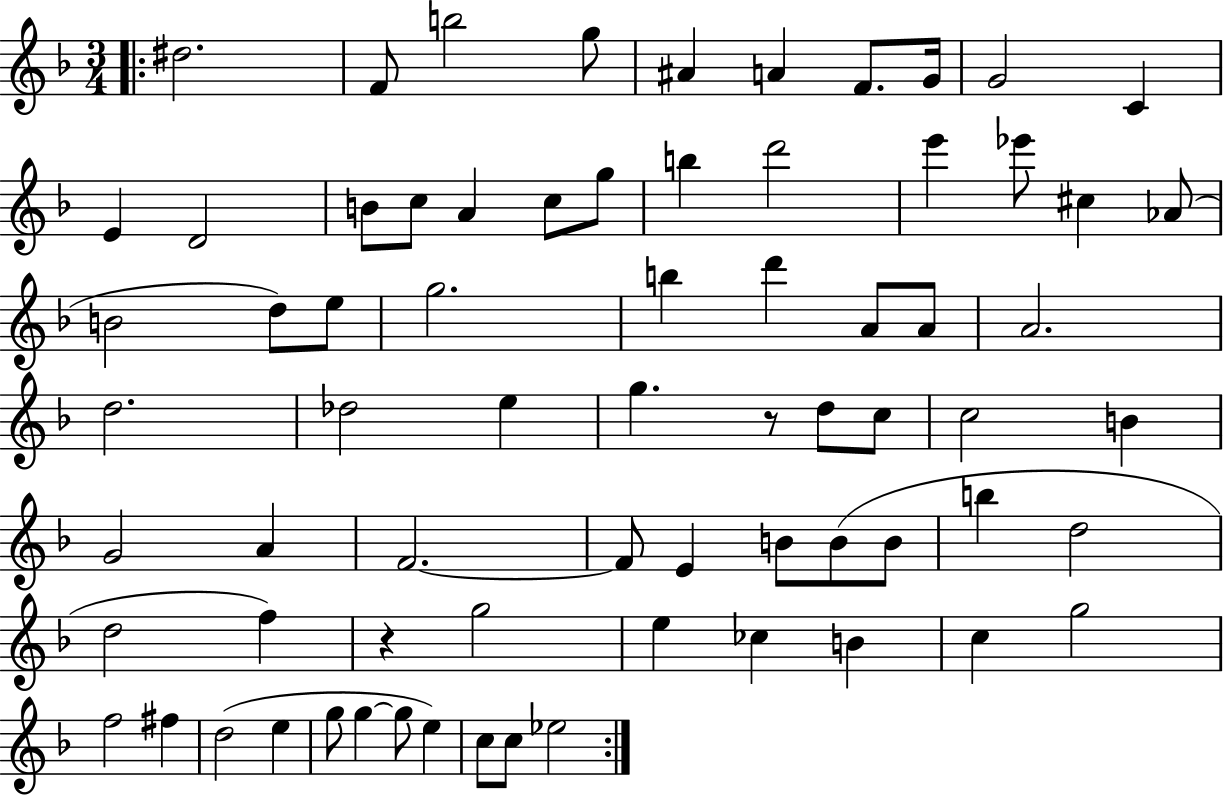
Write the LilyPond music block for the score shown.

{
  \clef treble
  \numericTimeSignature
  \time 3/4
  \key f \major
  \repeat volta 2 { \bar ".|:" dis''2. | f'8 b''2 g''8 | ais'4 a'4 f'8. g'16 | g'2 c'4 | \break e'4 d'2 | b'8 c''8 a'4 c''8 g''8 | b''4 d'''2 | e'''4 ees'''8 cis''4 aes'8( | \break b'2 d''8) e''8 | g''2. | b''4 d'''4 a'8 a'8 | a'2. | \break d''2. | des''2 e''4 | g''4. r8 d''8 c''8 | c''2 b'4 | \break g'2 a'4 | f'2.~ | f'8 e'4 b'8 b'8( b'8 | b''4 d''2 | \break d''2 f''4) | r4 g''2 | e''4 ces''4 b'4 | c''4 g''2 | \break f''2 fis''4 | d''2( e''4 | g''8 g''4~ g''8 e''4) | c''8 c''8 ees''2 | \break }
}